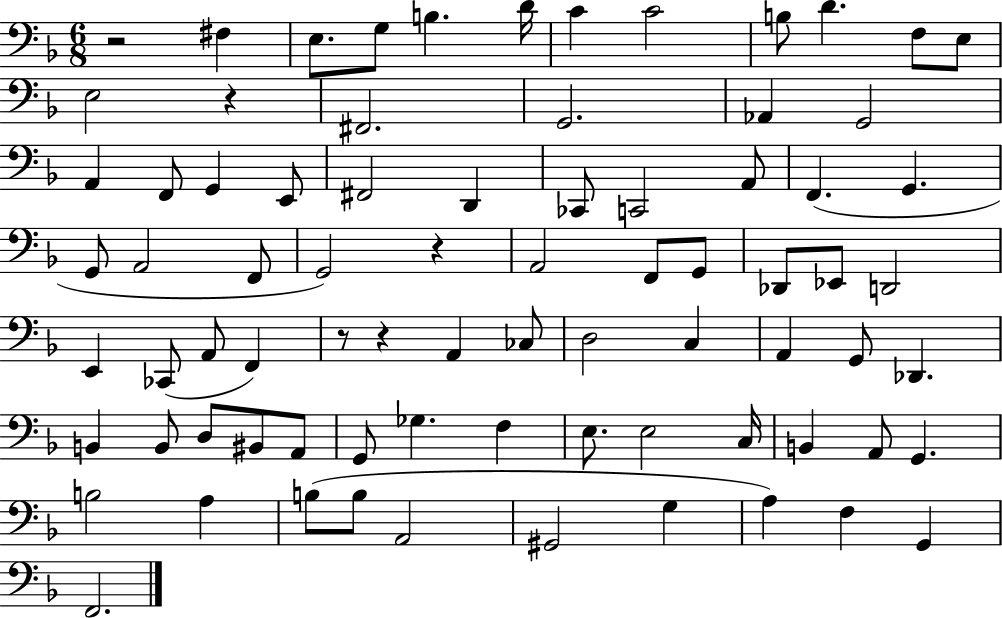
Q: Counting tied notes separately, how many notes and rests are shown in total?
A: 78